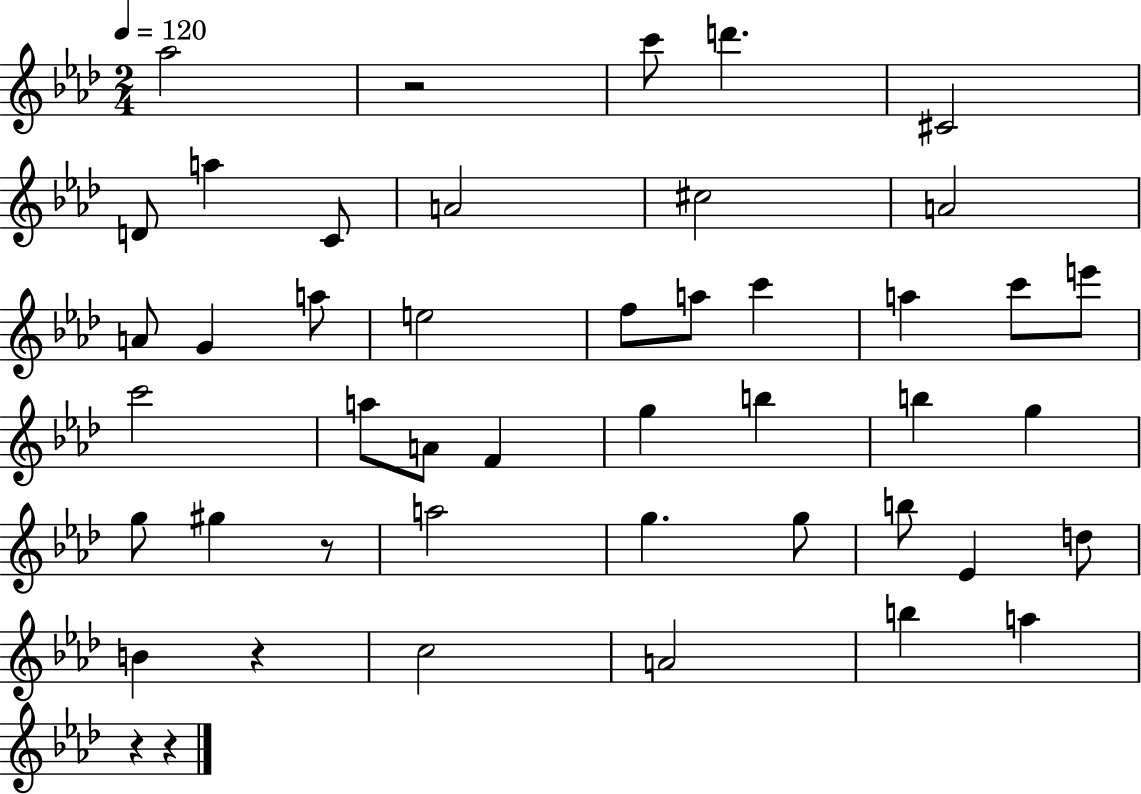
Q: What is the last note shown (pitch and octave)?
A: A5